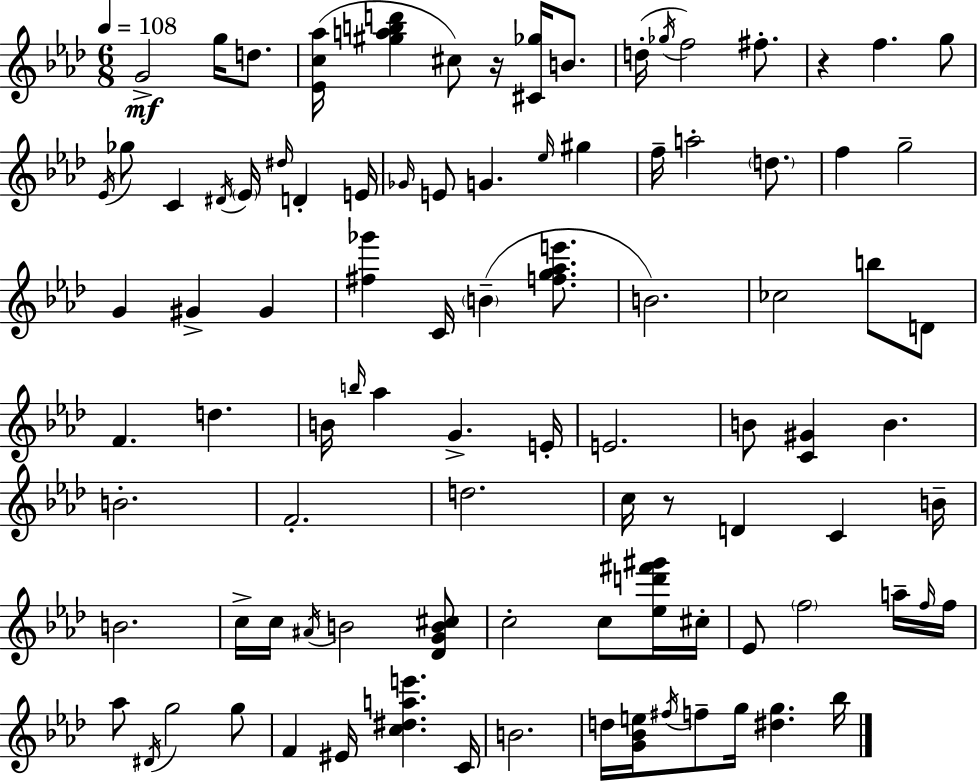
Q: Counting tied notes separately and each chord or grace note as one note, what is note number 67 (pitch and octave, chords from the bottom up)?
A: [Db4,G4,B4,C#5]